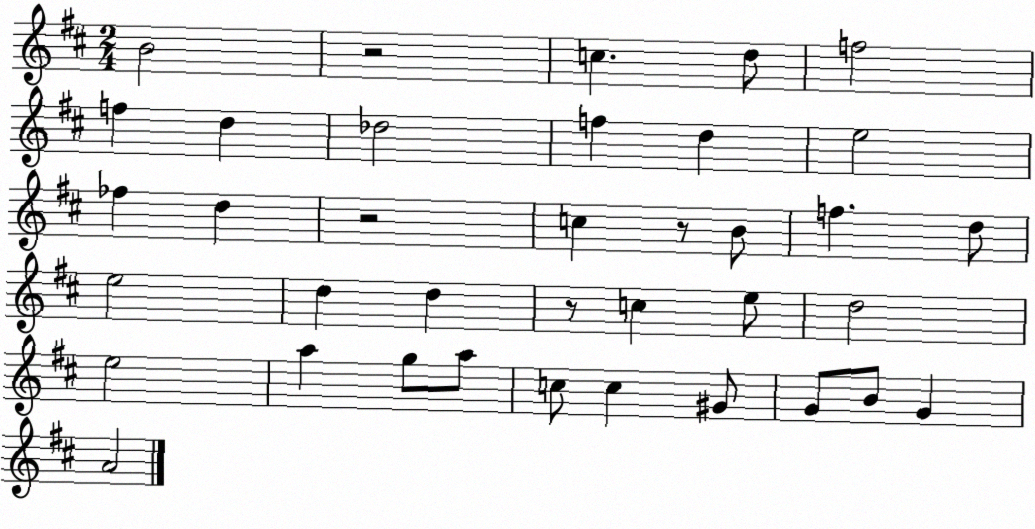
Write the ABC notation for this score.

X:1
T:
M:2/4
L:1/8
K:D
B4 | z4 | =c3 d | =f4 |
=f2 d2 | _d4 | =f2 d2 | e4 |
_f2 d2 | z4 | =c2 z B | =f3 d |
e4 | d2 d2 | z =c2 e | d4 |
e4 | a2 g a | =c =c2 ^G | G B G2 |
A4 |]